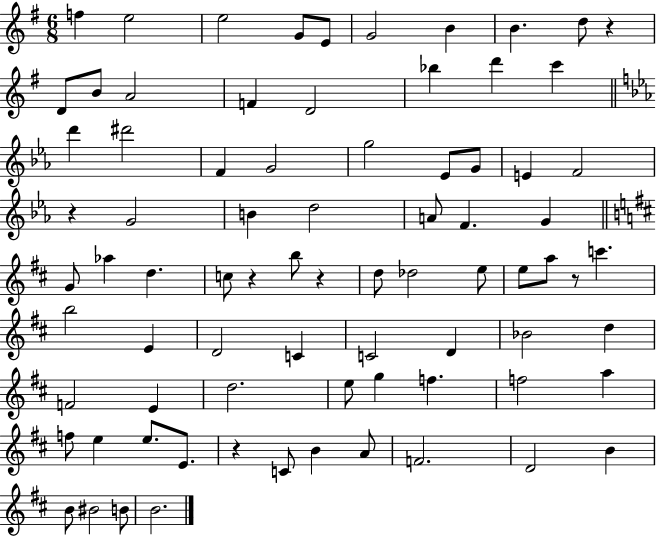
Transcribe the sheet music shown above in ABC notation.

X:1
T:
M:6/8
L:1/8
K:G
=f2 e4 | e4 G E | G4 B2 | B3 d z2 |
D B A4 | =F2 D4 | _b2 d'2 c'2 ||
K:Eb
d'2 ^d'4 | F2 G4 | g4 E G | =E2 F4 |
z2 G4 | =B2 d4 | =A F3 G2 ||
K:Bm
G _a2 d3 | =c z2 b z2 | d _d4 e | e a z =c'3 |
b4 E2 | D4 =C2 | =C4 D2 | _B4 d2 |
=F4 E2 | d6 | e g2 =f3 | =f4 a2 |
=f e2 e3/2 E3/2 | z2 =C B2 A | =F6 | D4 B2 |
B ^B4 =B | B6 |]